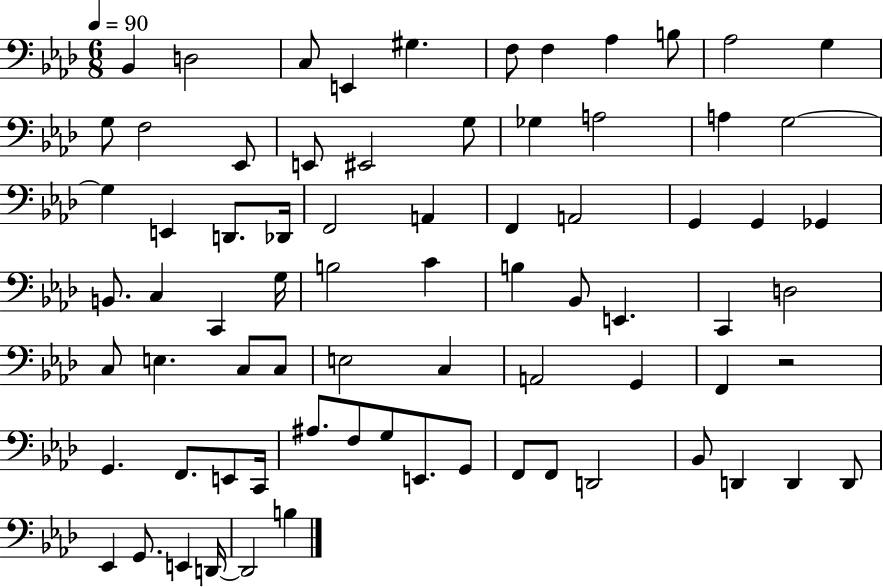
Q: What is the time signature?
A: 6/8